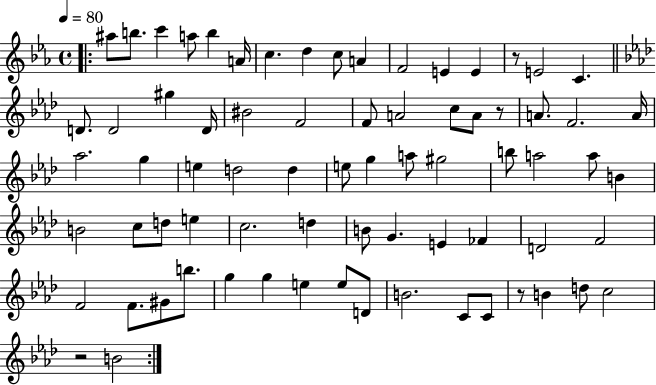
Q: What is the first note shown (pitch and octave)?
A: A#5